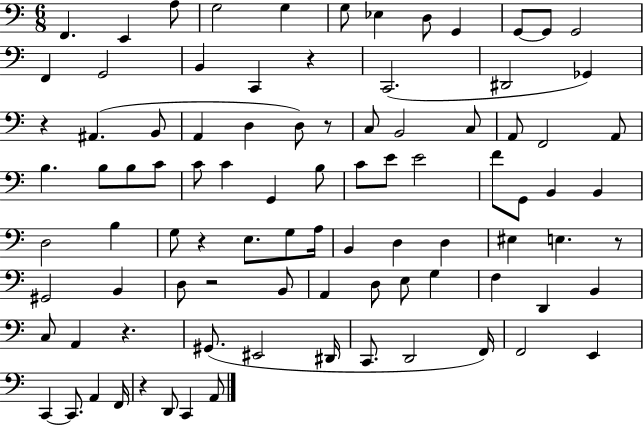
{
  \clef bass
  \numericTimeSignature
  \time 6/8
  \key c \major
  f,4. e,4 a8 | g2 g4 | g8 ees4 d8 g,4 | g,8~ g,8 g,2 | \break f,4 g,2 | b,4 c,4 r4 | c,2.( | dis,2 ges,4) | \break r4 ais,4.( b,8 | a,4 d4 d8) r8 | c8 b,2 c8 | a,8 f,2 a,8 | \break b4. b8 b8 c'8 | c'8 c'4 g,4 b8 | c'8 e'8 e'2 | f'8 g,8 b,4 b,4 | \break d2 b4 | g8 r4 e8. g8 a16 | b,4 d4 d4 | eis4 e4. r8 | \break gis,2 b,4 | d8 r2 b,8 | a,4 d8 e8 g4 | f4 d,4 b,4 | \break c8 a,4 r4. | gis,8.( eis,2 dis,16 | c,8. d,2 f,16) | f,2 e,4 | \break c,4~ c,8. a,4 f,16 | r4 d,8 c,4 a,8 | \bar "|."
}